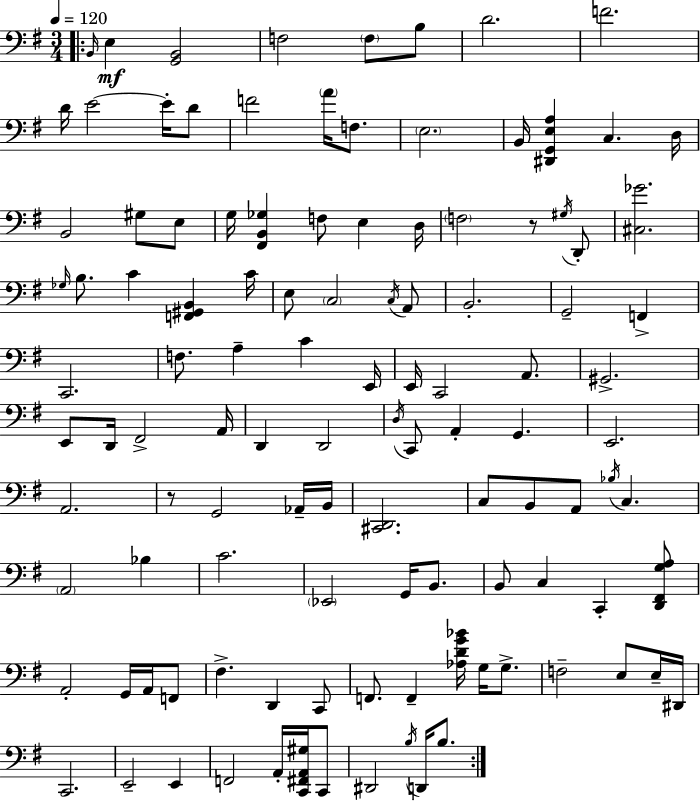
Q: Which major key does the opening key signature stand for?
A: G major